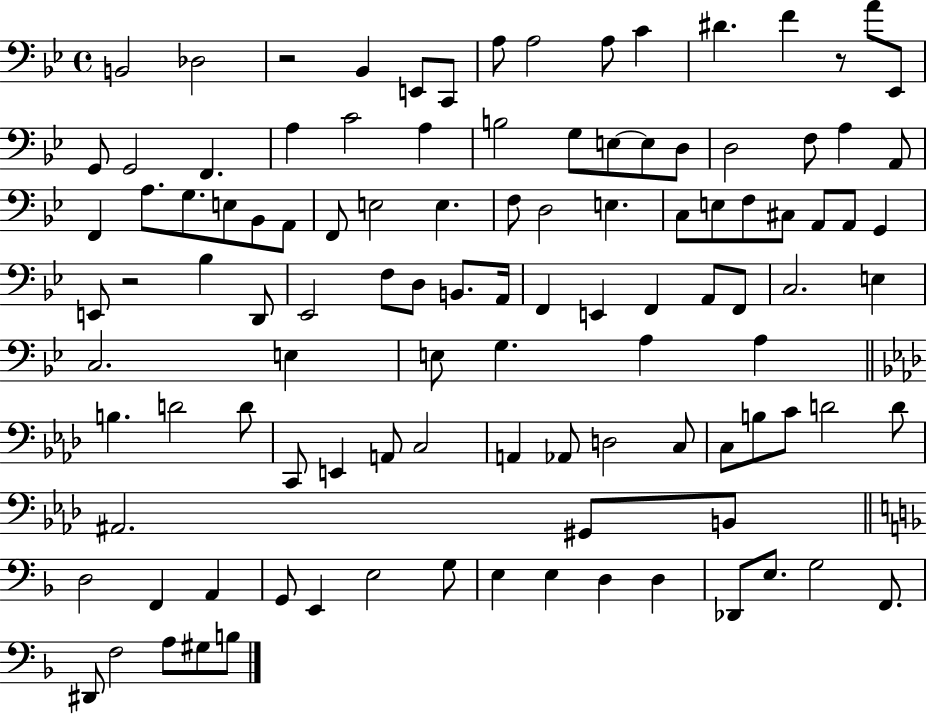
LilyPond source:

{
  \clef bass
  \time 4/4
  \defaultTimeSignature
  \key bes \major
  b,2 des2 | r2 bes,4 e,8 c,8 | a8 a2 a8 c'4 | dis'4. f'4 r8 a'8 ees,8 | \break g,8 g,2 f,4. | a4 c'2 a4 | b2 g8 e8~ e8 d8 | d2 f8 a4 a,8 | \break f,4 a8. g8. e8 bes,8 a,8 | f,8 e2 e4. | f8 d2 e4. | c8 e8 f8 cis8 a,8 a,8 g,4 | \break e,8 r2 bes4 d,8 | ees,2 f8 d8 b,8. a,16 | f,4 e,4 f,4 a,8 f,8 | c2. e4 | \break c2. e4 | e8 g4. a4 a4 | \bar "||" \break \key aes \major b4. d'2 d'8 | c,8 e,4 a,8 c2 | a,4 aes,8 d2 c8 | c8 b8 c'8 d'2 d'8 | \break ais,2. gis,8 b,8 | \bar "||" \break \key f \major d2 f,4 a,4 | g,8 e,4 e2 g8 | e4 e4 d4 d4 | des,8 e8. g2 f,8. | \break dis,8 f2 a8 gis8 b8 | \bar "|."
}